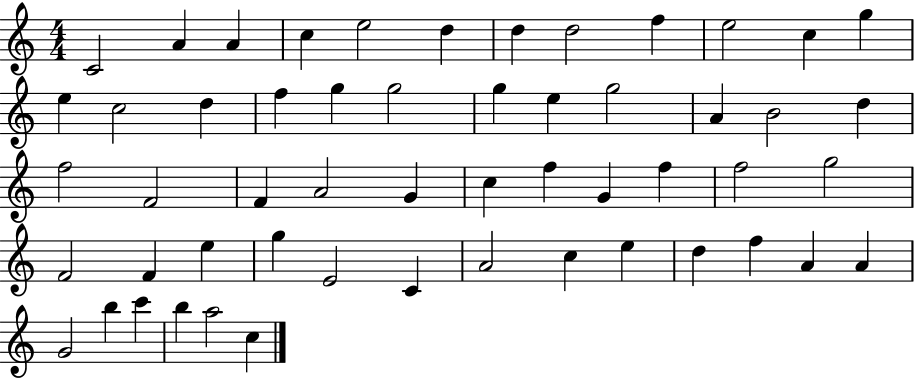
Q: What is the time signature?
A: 4/4